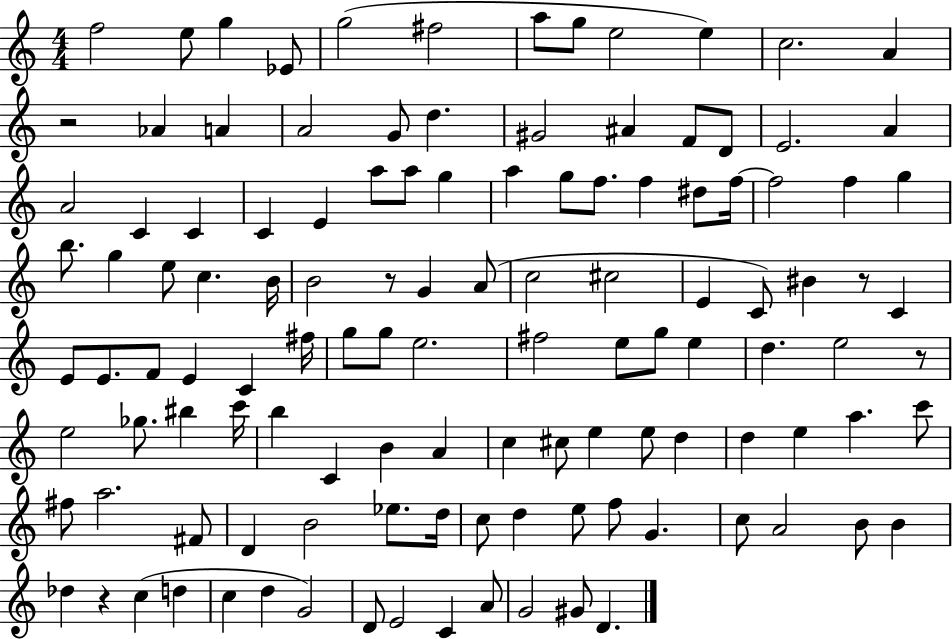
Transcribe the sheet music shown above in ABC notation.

X:1
T:
M:4/4
L:1/8
K:C
f4 e g2 _E | (g4 ^f4 | a g e4 e2) | c6 A2 |
z4 _A2 =A2 | A4 G d3 | ^G4 ^A2 F D | E6 A2 |
A4 C2 C2 | C2 E2 a a g2 | a2 g f3/2 f2 ^d f/2- | f4 f2 g2 |
b3/2 g2 e c3 B/2 | B4 z G2 (A | c4 ^c4 | E2 C) ^B2 z C2 |
E E3/2 F E2 C2 ^f/2 | g g e6 | ^f4 e g e2 | d3 e4 z |
e4 _g3/2 ^b2 c'/2 | b2 C2 B2 A2 | c2 ^c e2 e d2 | d2 e2 a3 c' |
^f a6 ^F | D2 B4 _e3/2 d/2 | c d2 e f G3 | c A4 B B2 |
_d2 z2 (c2 =d2 | c2 d2 G4) | D E4 C2 A | G4 ^G D3 |]